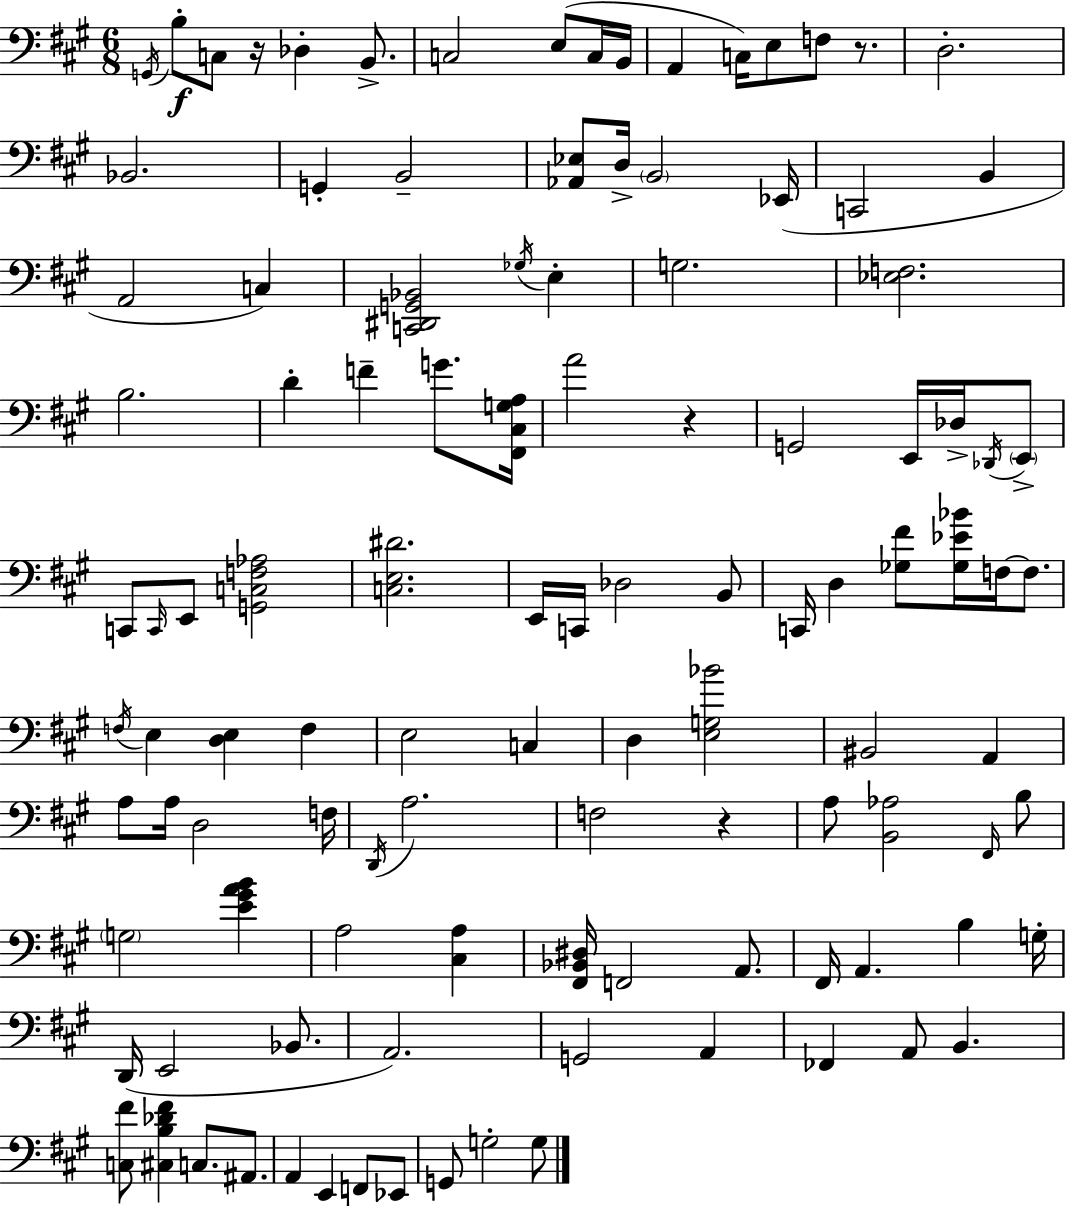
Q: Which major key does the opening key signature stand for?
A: A major